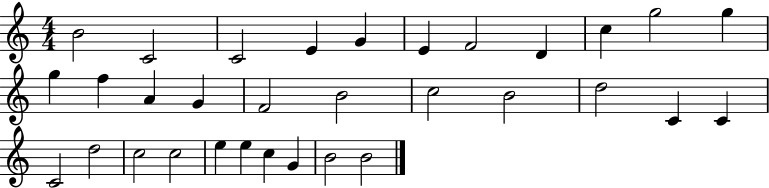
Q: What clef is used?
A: treble